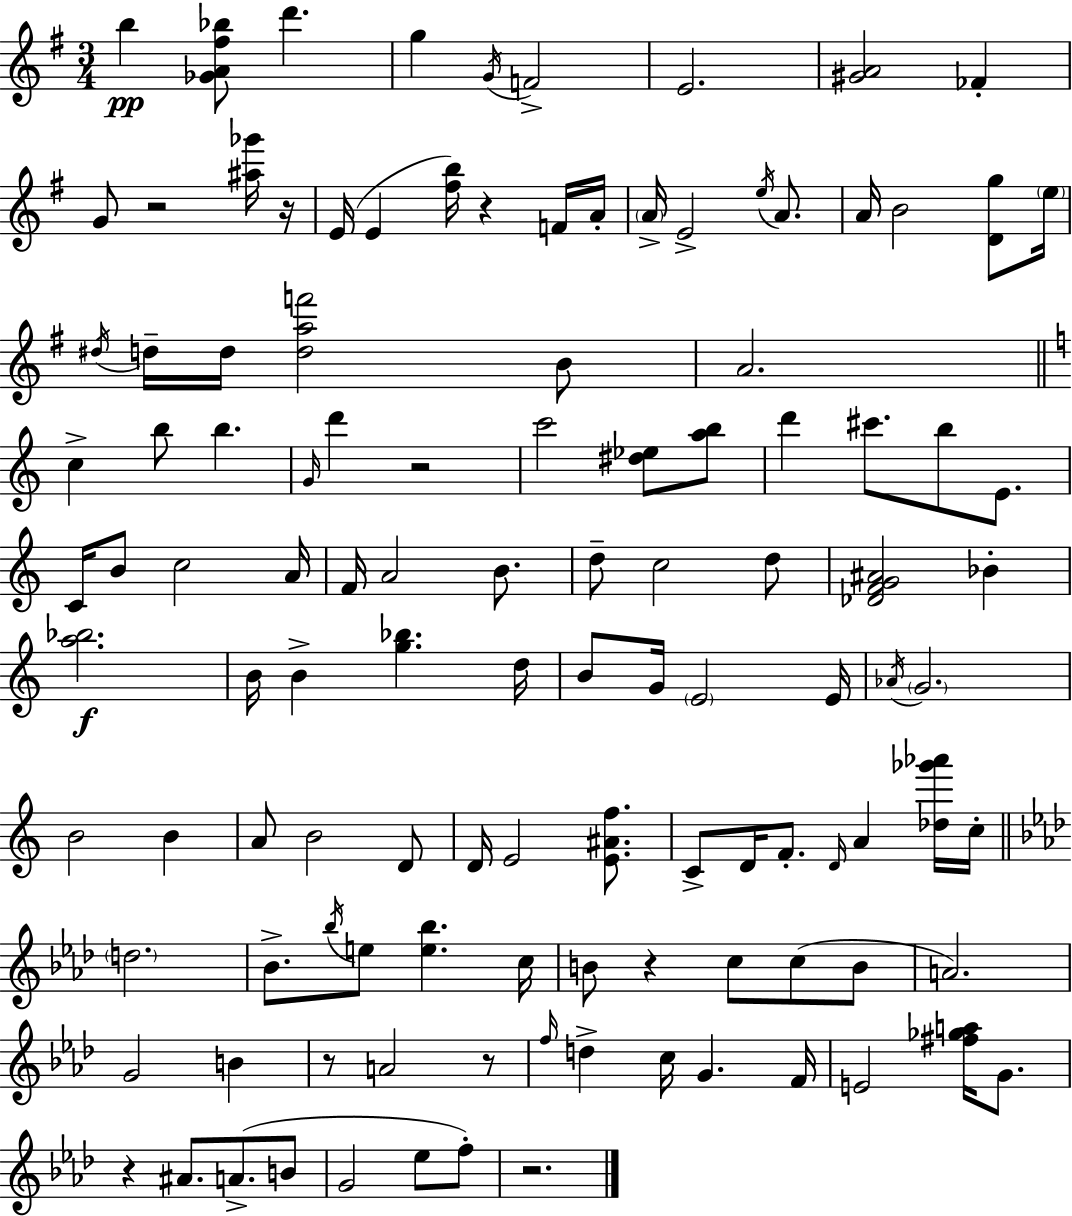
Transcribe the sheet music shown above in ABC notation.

X:1
T:
M:3/4
L:1/8
K:G
!pp!b2 [_GAf_b] d'3 | g2 {/G/2} !accent!=F4 | E6 | [^GA]4 ._F2 |
G z4 [^a_g']/2 z/2 | (E/2 E2 [fb]/2) z2 =F/2 .A/2 | !accent!A/2 !accent!E4 {/e/2} A3/2 | A/2 B4 [Dg] e/2 |
{/^d/2} !tenuto!=d/2 =d/2 [=da=f']4 B | A6 ||
K:C
!accent!c2 b b3 | {G/2} d'2 z4 | c'4 [^d_e] [ab] | d'2 ^c'3/2 b E3/2 |
C/2 B c4 A/2 | F/2 A4 B3/2 | !tenuto!d c4 d | [_DFG^A]4 ._B2 |
!f![a_b]6 | B/2 !accent!B2 [g_b]3 d/2 | B G/2 E4 E/2 | {/_A/2} G6 |
B4 B2 | A B4 D | D/2 E4 [E^Af]3/2 | !accent!C D/2 .F3/2 {D/2} A2 [_d_g'_a']/2 .c/2 ||
K:Ab
=d6 | !accent!B3/2 {/b/2} =e [=eb]3 c/2 | =B z2 c (c =B | =A6) |
G4 =B2 | z =A4 z | {f/2} !accent!=d2 c/2 G3 F/2 | =E4 [^f_g=a]/2 =G3/2 |
z2 ^A3/2 (!accent!=A3/2 =B | G4 e .f) | z6 |]